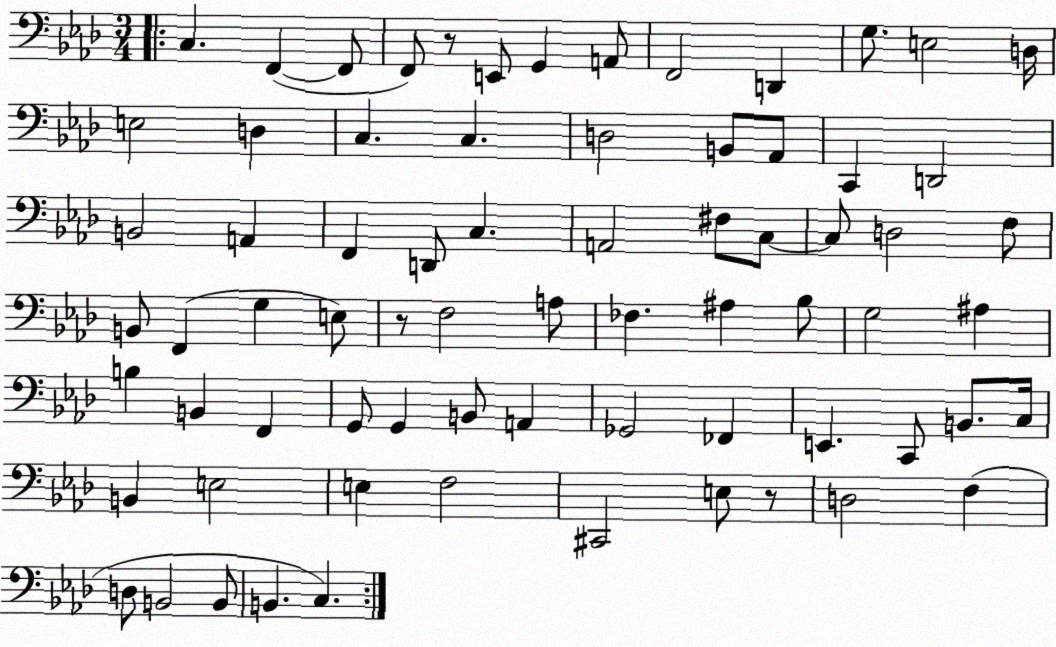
X:1
T:
M:3/4
L:1/8
K:Ab clef=bass
|: C,3 (F,,2- F,, | F,,) z =E,, G,,2 =A,, | F,,4 =D,,2 | G,3/2 =E,4 =D,/2 |
=E,4 =D,2 | C,3 C,3 | =D,4 =B,, A,, | C,,2 =D,,4 |
=B,,4 =A,,2 | F,,2 =D,, C,3 | =A,,4 ^F, C,- | C, =D,4 F, |
=B,, (F,,2 G,2 =E,) | z F,4 =A, | _F,3 ^A,2 B, | G,4 ^A,2 |
=B,2 =B,,2 F,,2 | G,, G,,2 =B,, =A,,2 | _G,,4 _F,,2 | =E,,3 C,, =B,,3/2 C,/2 |
=B,,2 =E,4 | =E,2 F,4 | ^C,,4 =E, z | =D,4 (F,2 |
=D, =B,,4 =B,, | =B,,3 C,3) :|